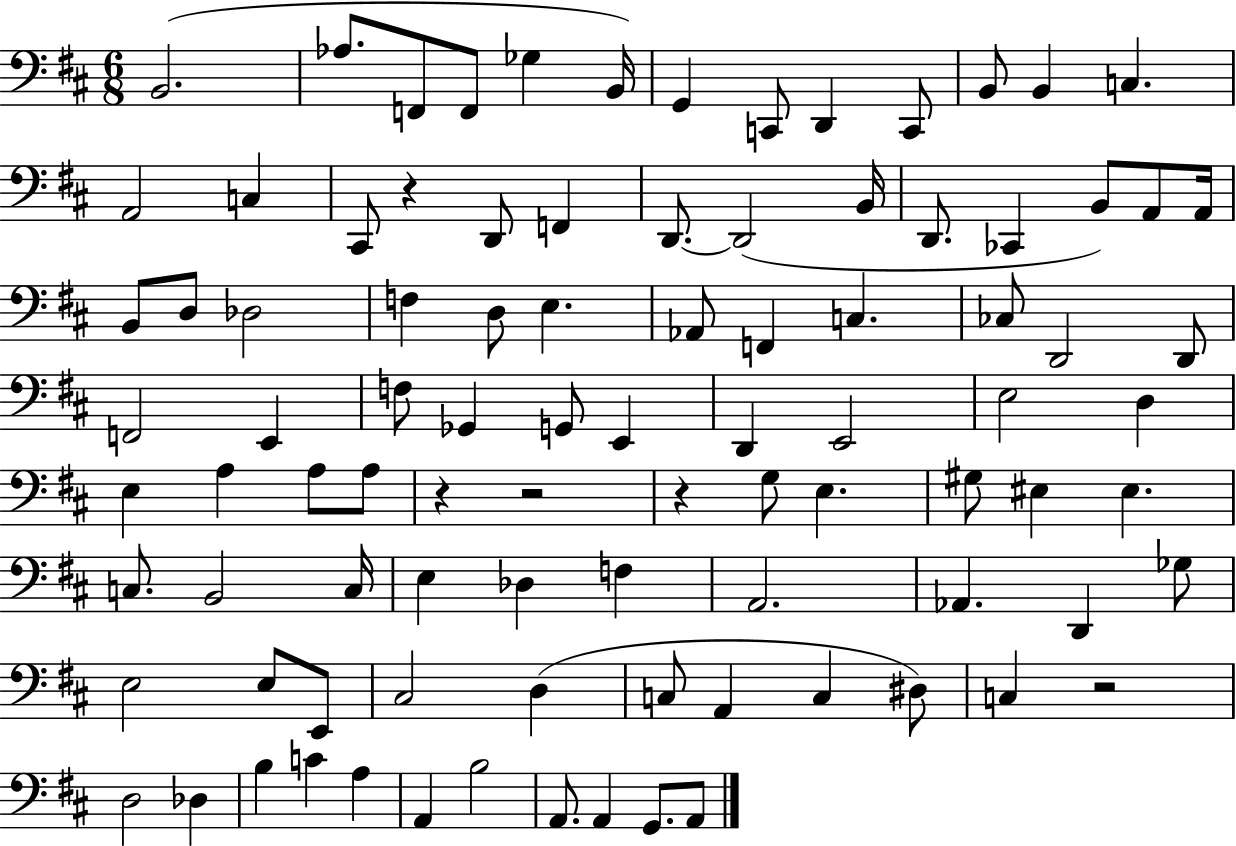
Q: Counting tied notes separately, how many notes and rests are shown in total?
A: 93